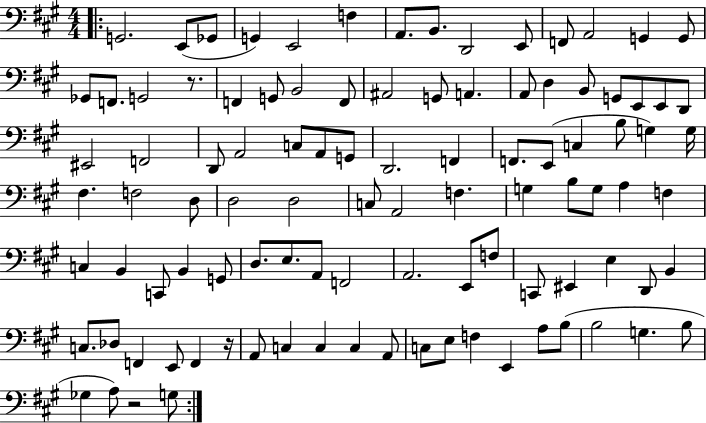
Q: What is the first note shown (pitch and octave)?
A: G2